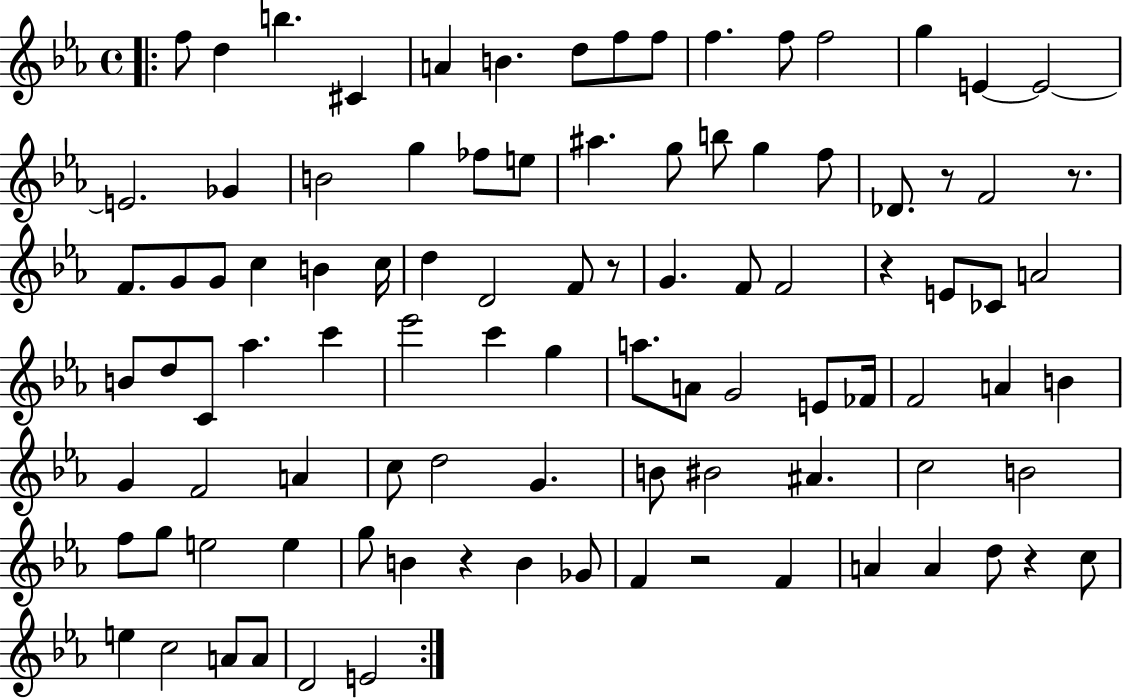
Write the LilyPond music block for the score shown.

{
  \clef treble
  \time 4/4
  \defaultTimeSignature
  \key ees \major
  \repeat volta 2 { \bar ".|:" f''8 d''4 b''4. cis'4 | a'4 b'4. d''8 f''8 f''8 | f''4. f''8 f''2 | g''4 e'4~ e'2~ | \break e'2. ges'4 | b'2 g''4 fes''8 e''8 | ais''4. g''8 b''8 g''4 f''8 | des'8. r8 f'2 r8. | \break f'8. g'8 g'8 c''4 b'4 c''16 | d''4 d'2 f'8 r8 | g'4. f'8 f'2 | r4 e'8 ces'8 a'2 | \break b'8 d''8 c'8 aes''4. c'''4 | ees'''2 c'''4 g''4 | a''8. a'8 g'2 e'8 fes'16 | f'2 a'4 b'4 | \break g'4 f'2 a'4 | c''8 d''2 g'4. | b'8 bis'2 ais'4. | c''2 b'2 | \break f''8 g''8 e''2 e''4 | g''8 b'4 r4 b'4 ges'8 | f'4 r2 f'4 | a'4 a'4 d''8 r4 c''8 | \break e''4 c''2 a'8 a'8 | d'2 e'2 | }
}